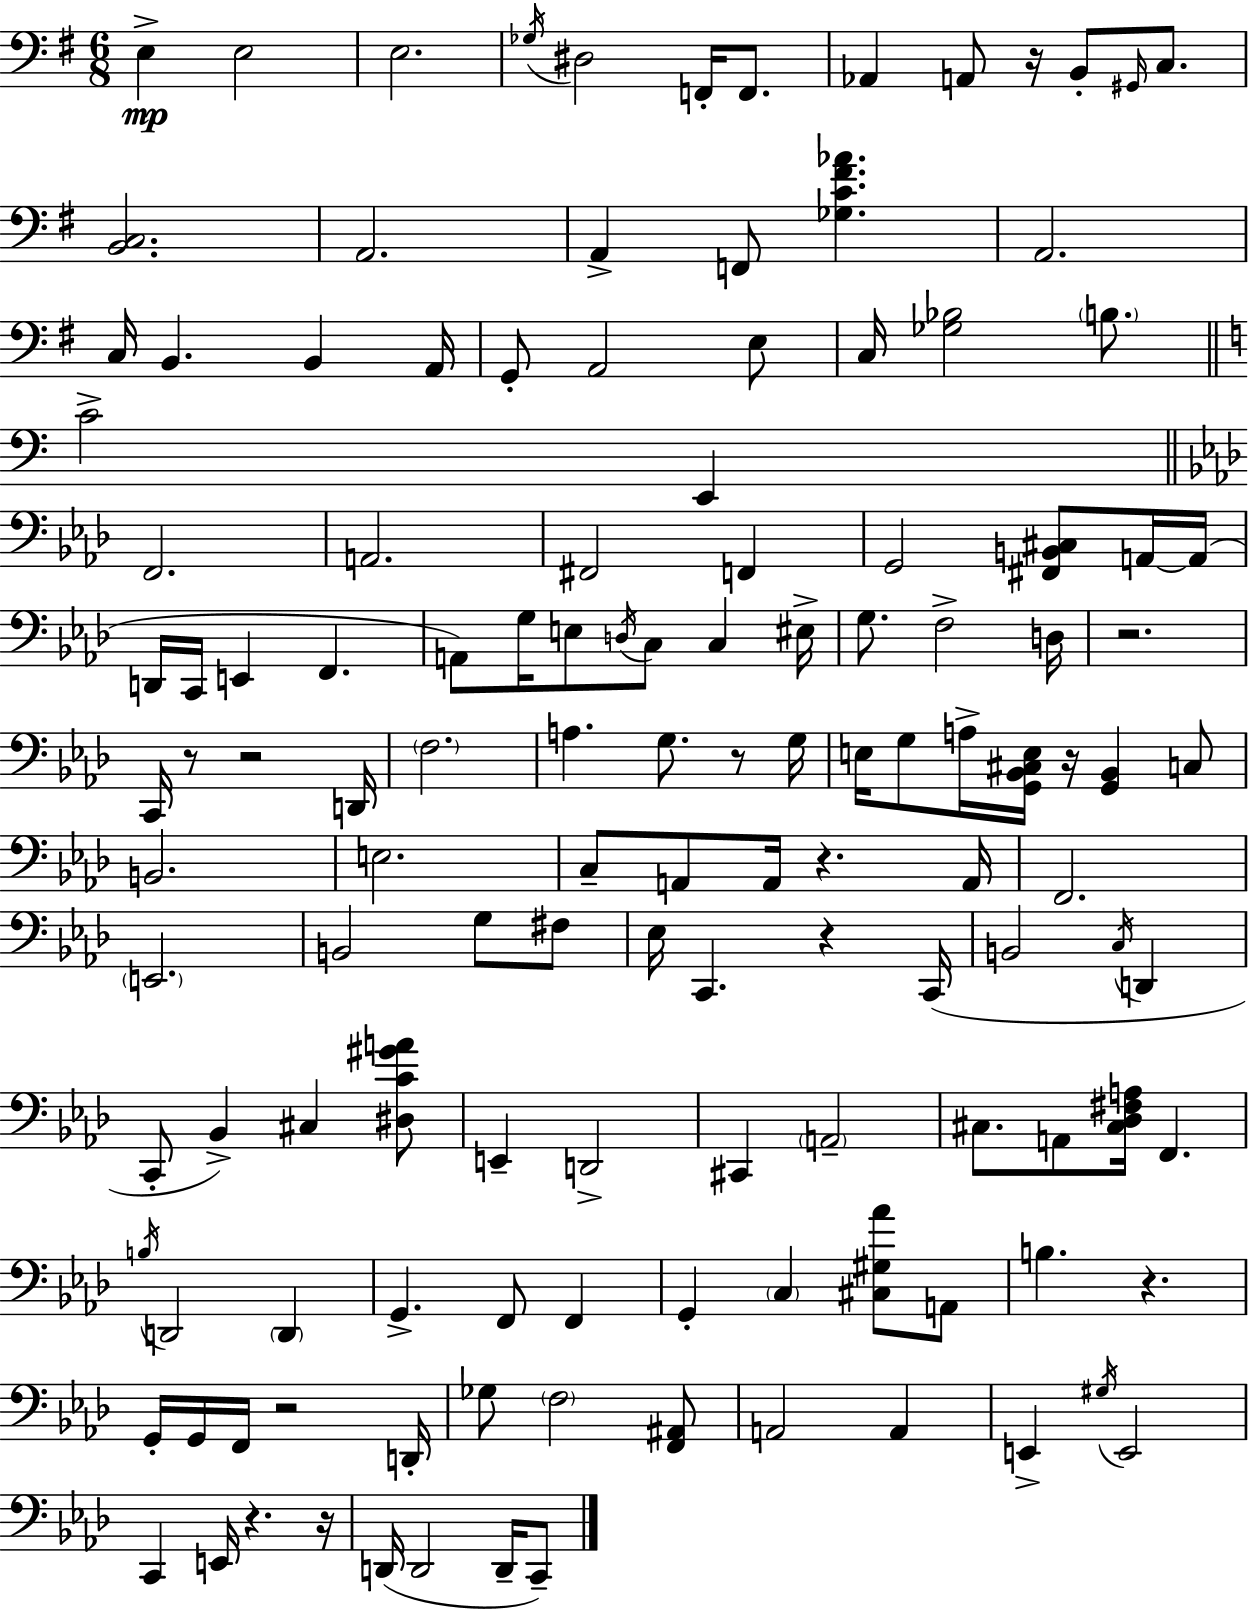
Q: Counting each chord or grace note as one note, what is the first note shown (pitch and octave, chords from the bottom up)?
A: E3